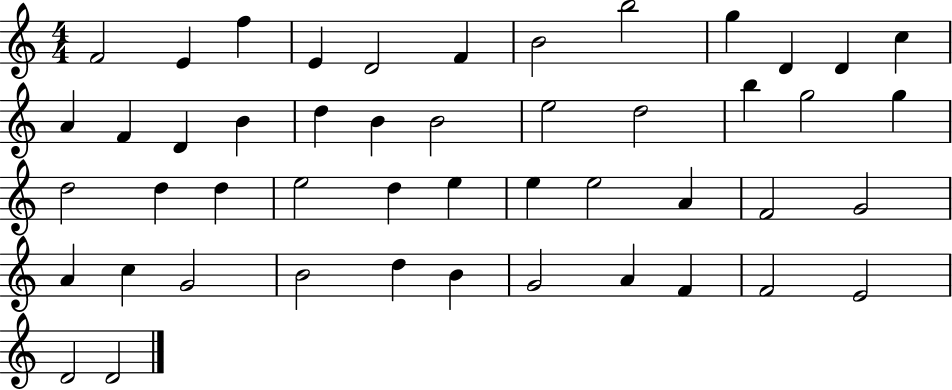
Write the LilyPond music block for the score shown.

{
  \clef treble
  \numericTimeSignature
  \time 4/4
  \key c \major
  f'2 e'4 f''4 | e'4 d'2 f'4 | b'2 b''2 | g''4 d'4 d'4 c''4 | \break a'4 f'4 d'4 b'4 | d''4 b'4 b'2 | e''2 d''2 | b''4 g''2 g''4 | \break d''2 d''4 d''4 | e''2 d''4 e''4 | e''4 e''2 a'4 | f'2 g'2 | \break a'4 c''4 g'2 | b'2 d''4 b'4 | g'2 a'4 f'4 | f'2 e'2 | \break d'2 d'2 | \bar "|."
}